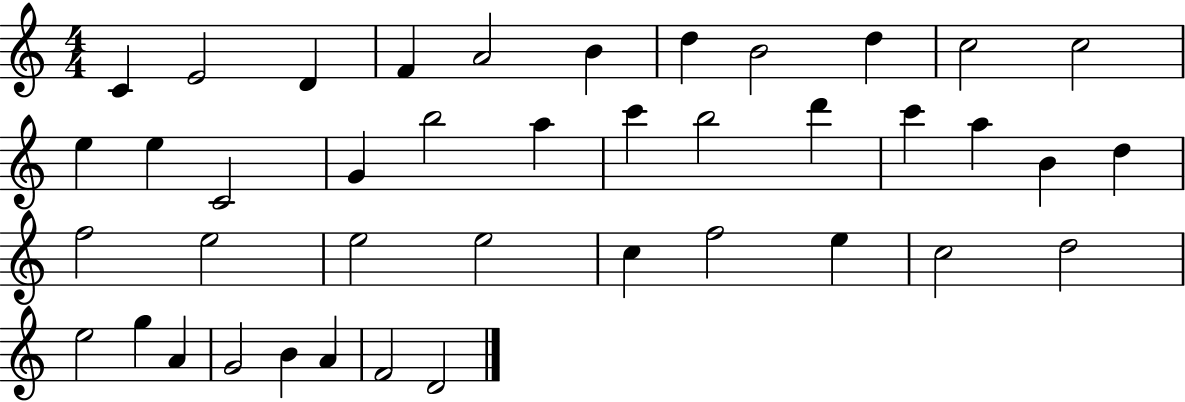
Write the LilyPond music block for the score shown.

{
  \clef treble
  \numericTimeSignature
  \time 4/4
  \key c \major
  c'4 e'2 d'4 | f'4 a'2 b'4 | d''4 b'2 d''4 | c''2 c''2 | \break e''4 e''4 c'2 | g'4 b''2 a''4 | c'''4 b''2 d'''4 | c'''4 a''4 b'4 d''4 | \break f''2 e''2 | e''2 e''2 | c''4 f''2 e''4 | c''2 d''2 | \break e''2 g''4 a'4 | g'2 b'4 a'4 | f'2 d'2 | \bar "|."
}